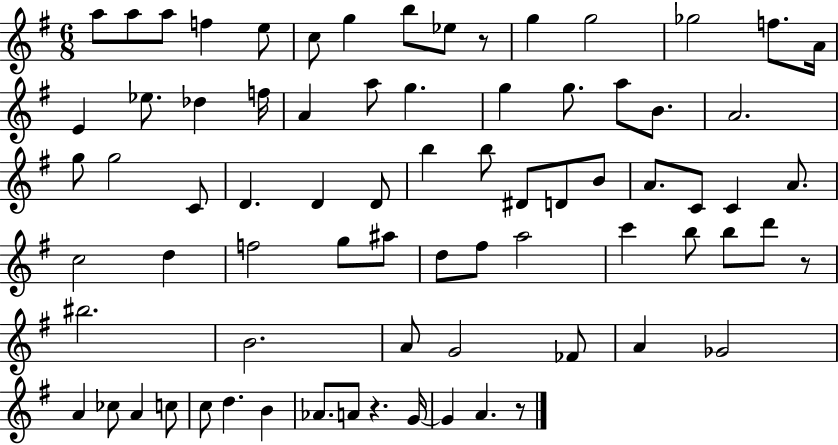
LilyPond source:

{
  \clef treble
  \numericTimeSignature
  \time 6/8
  \key g \major
  a''8 a''8 a''8 f''4 e''8 | c''8 g''4 b''8 ees''8 r8 | g''4 g''2 | ges''2 f''8. a'16 | \break e'4 ees''8. des''4 f''16 | a'4 a''8 g''4. | g''4 g''8. a''8 b'8. | a'2. | \break g''8 g''2 c'8 | d'4. d'4 d'8 | b''4 b''8 dis'8 d'8 b'8 | a'8. c'8 c'4 a'8. | \break c''2 d''4 | f''2 g''8 ais''8 | d''8 fis''8 a''2 | c'''4 b''8 b''8 d'''8 r8 | \break bis''2. | b'2. | a'8 g'2 fes'8 | a'4 ges'2 | \break a'4 ces''8 a'4 c''8 | c''8 d''4. b'4 | aes'8. a'8 r4. g'16~ | g'4 a'4. r8 | \break \bar "|."
}